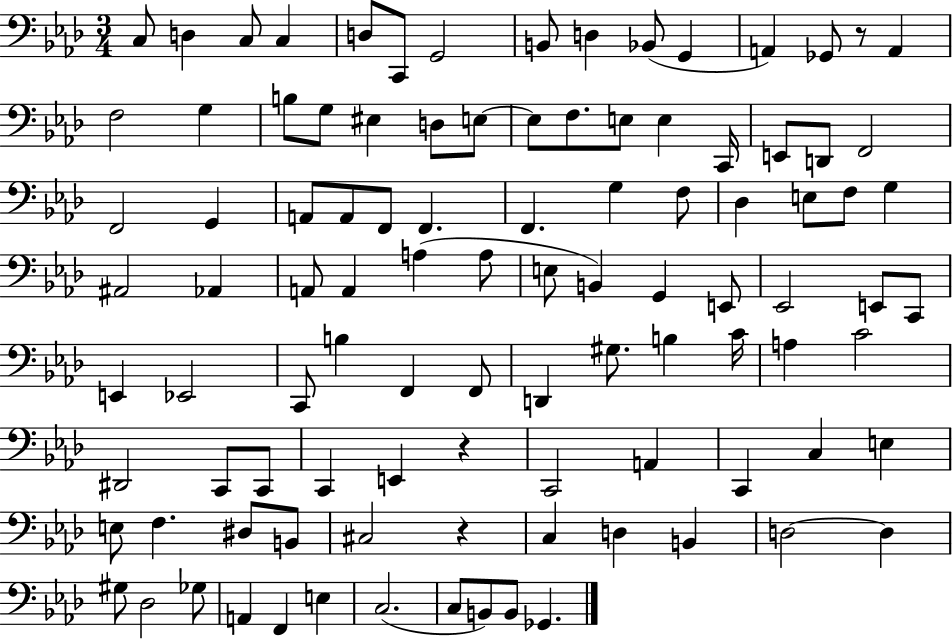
C3/e D3/q C3/e C3/q D3/e C2/e G2/h B2/e D3/q Bb2/e G2/q A2/q Gb2/e R/e A2/q F3/h G3/q B3/e G3/e E#3/q D3/e E3/e E3/e F3/e. E3/e E3/q C2/s E2/e D2/e F2/h F2/h G2/q A2/e A2/e F2/e F2/q. F2/q. G3/q F3/e Db3/q E3/e F3/e G3/q A#2/h Ab2/q A2/e A2/q A3/q A3/e E3/e B2/q G2/q E2/e Eb2/h E2/e C2/e E2/q Eb2/h C2/e B3/q F2/q F2/e D2/q G#3/e. B3/q C4/s A3/q C4/h D#2/h C2/e C2/e C2/q E2/q R/q C2/h A2/q C2/q C3/q E3/q E3/e F3/q. D#3/e B2/e C#3/h R/q C3/q D3/q B2/q D3/h D3/q G#3/e Db3/h Gb3/e A2/q F2/q E3/q C3/h. C3/e B2/e B2/e Gb2/q.